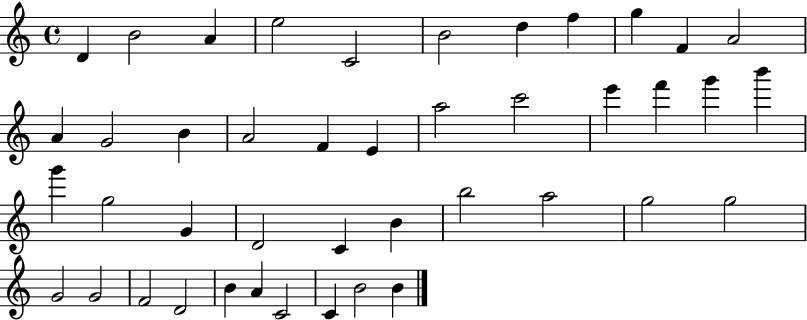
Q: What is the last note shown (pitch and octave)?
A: B4